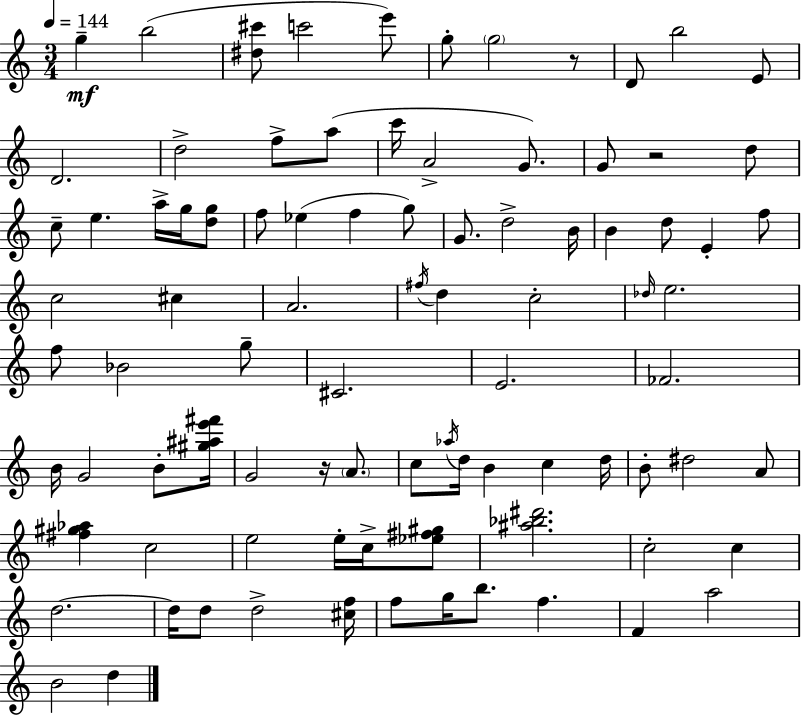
X:1
T:
M:3/4
L:1/8
Q:1/4=144
K:C
!mf!!tenuto!g2 (b4 | [^d^c'] =c'4 e') | .g g4 z | D b4 E |
D6 | !accent!d4 !accent!f (a | c'/2 !accent!A4 G3/2) | G z4 d |
!tenuto!c e3 !accent!a/2 g/2 [dg] | f (_e2 f2 g) | G3/2 !accent!d4 B/2 | B2 d .E2 f |
c4 ^c2 | A6 | {/^f/2} d2 .c4 | {_d/2} e6 |
f _B4 !tenuto!g | ^C6 | E6 | _F6 |
B/2 G4 .B [^g^ae'^f']/2 | G4 z/2 A3/2 | c {/_a/2} d/2 B2 c2 d/2 | .B ^d4 A |
[^f^g_a]2 c4 | e4 .e/2 !accent!c/2 [_e^f^g] | [^a_b^d']6 | .c4 c2 |
d6- | d/2 d !accent!d4 [^cf]/2 | f g/2 b3/2 f3 | F2 a4 |
B4 d2 |]